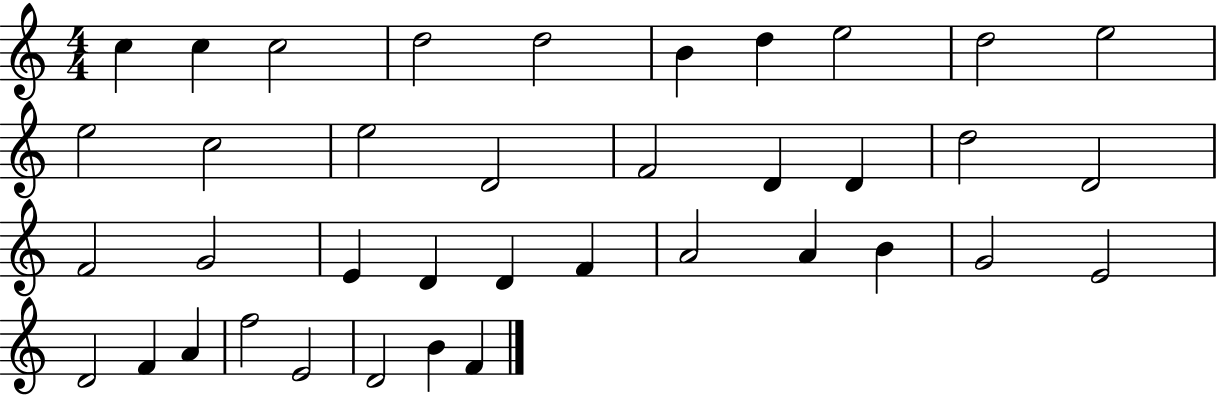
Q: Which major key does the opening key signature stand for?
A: C major